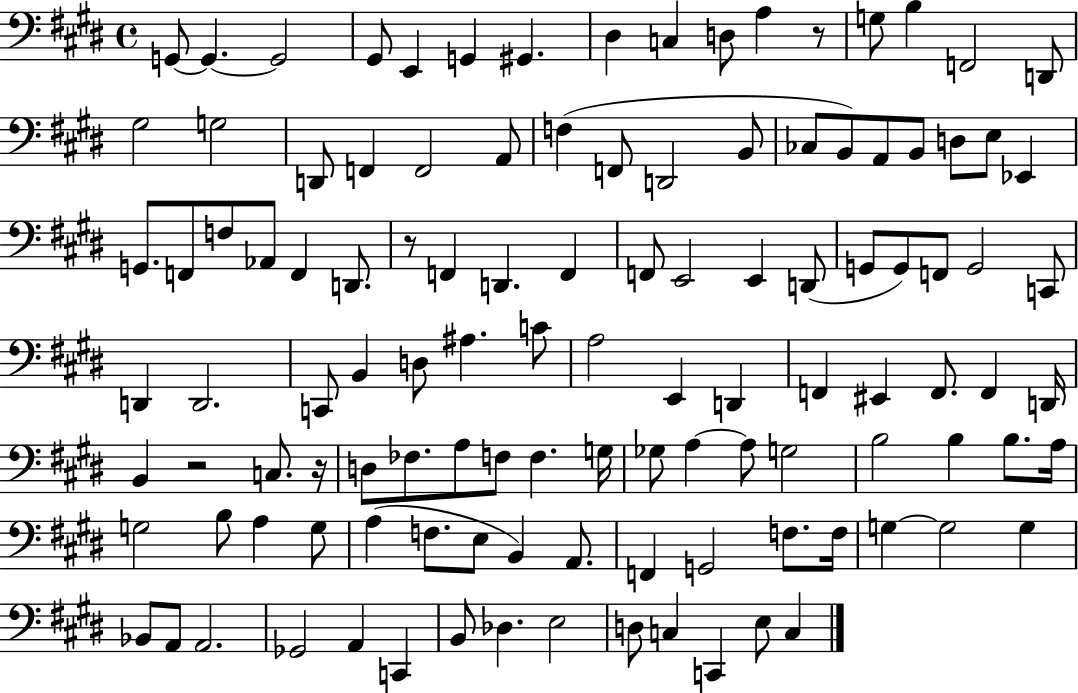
G2/e G2/q. G2/h G#2/e E2/q G2/q G#2/q. D#3/q C3/q D3/e A3/q R/e G3/e B3/q F2/h D2/e G#3/h G3/h D2/e F2/q F2/h A2/e F3/q F2/e D2/h B2/e Cb3/e B2/e A2/e B2/e D3/e E3/e Eb2/q G2/e. F2/e F3/e Ab2/e F2/q D2/e. R/e F2/q D2/q. F2/q F2/e E2/h E2/q D2/e G2/e G2/e F2/e G2/h C2/e D2/q D2/h. C2/e B2/q D3/e A#3/q. C4/e A3/h E2/q D2/q F2/q E#2/q F2/e. F2/q D2/s B2/q R/h C3/e. R/s D3/e Fb3/e. A3/e F3/e F3/q. G3/s Gb3/e A3/q A3/e G3/h B3/h B3/q B3/e. A3/s G3/h B3/e A3/q G3/e A3/q F3/e. E3/e B2/q A2/e. F2/q G2/h F3/e. F3/s G3/q G3/h G3/q Bb2/e A2/e A2/h. Gb2/h A2/q C2/q B2/e Db3/q. E3/h D3/e C3/q C2/q E3/e C3/q